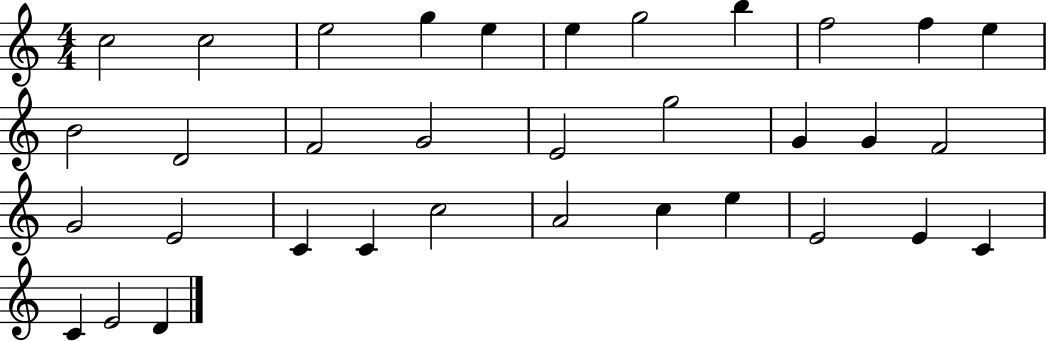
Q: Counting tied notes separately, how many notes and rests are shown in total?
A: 34